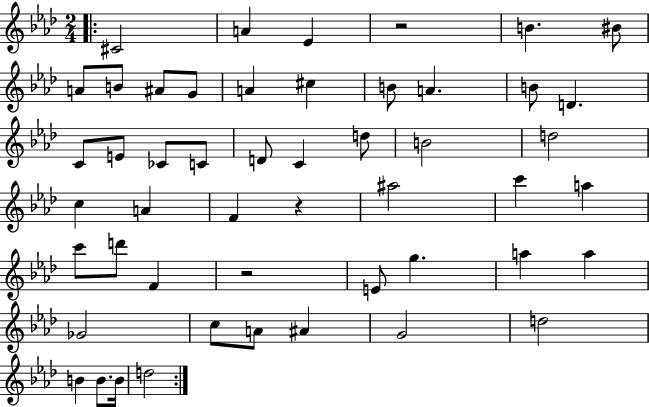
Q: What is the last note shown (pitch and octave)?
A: D5